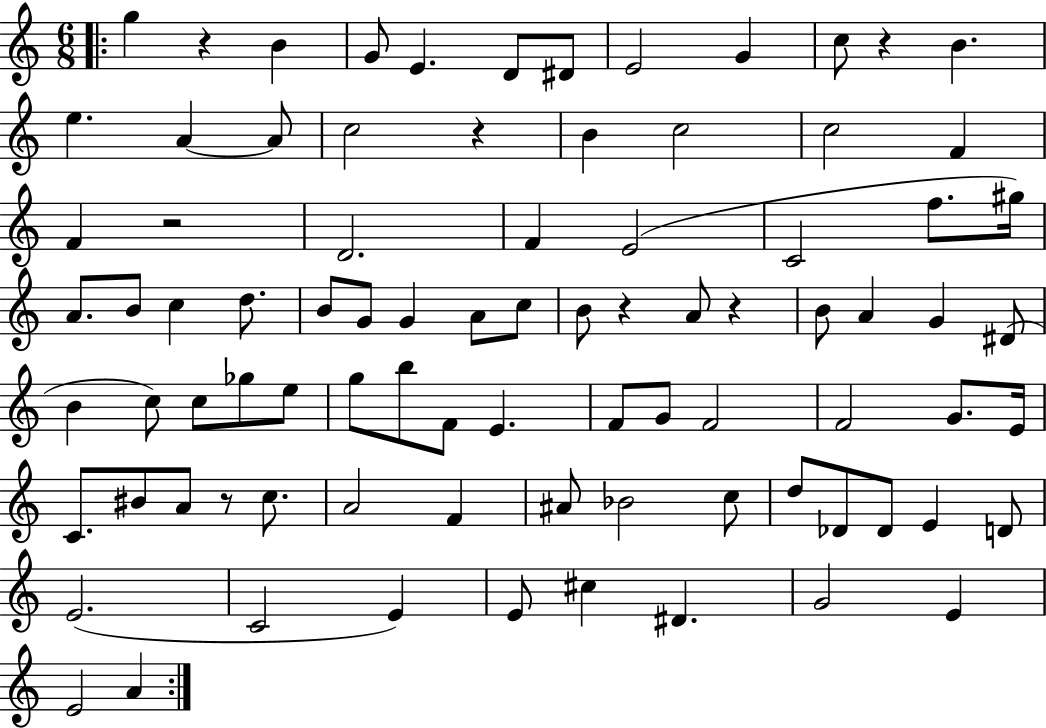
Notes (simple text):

G5/q R/q B4/q G4/e E4/q. D4/e D#4/e E4/h G4/q C5/e R/q B4/q. E5/q. A4/q A4/e C5/h R/q B4/q C5/h C5/h F4/q F4/q R/h D4/h. F4/q E4/h C4/h F5/e. G#5/s A4/e. B4/e C5/q D5/e. B4/e G4/e G4/q A4/e C5/e B4/e R/q A4/e R/q B4/e A4/q G4/q D#4/e B4/q C5/e C5/e Gb5/e E5/e G5/e B5/e F4/e E4/q. F4/e G4/e F4/h F4/h G4/e. E4/s C4/e. B#4/e A4/e R/e C5/e. A4/h F4/q A#4/e Bb4/h C5/e D5/e Db4/e Db4/e E4/q D4/e E4/h. C4/h E4/q E4/e C#5/q D#4/q. G4/h E4/q E4/h A4/q